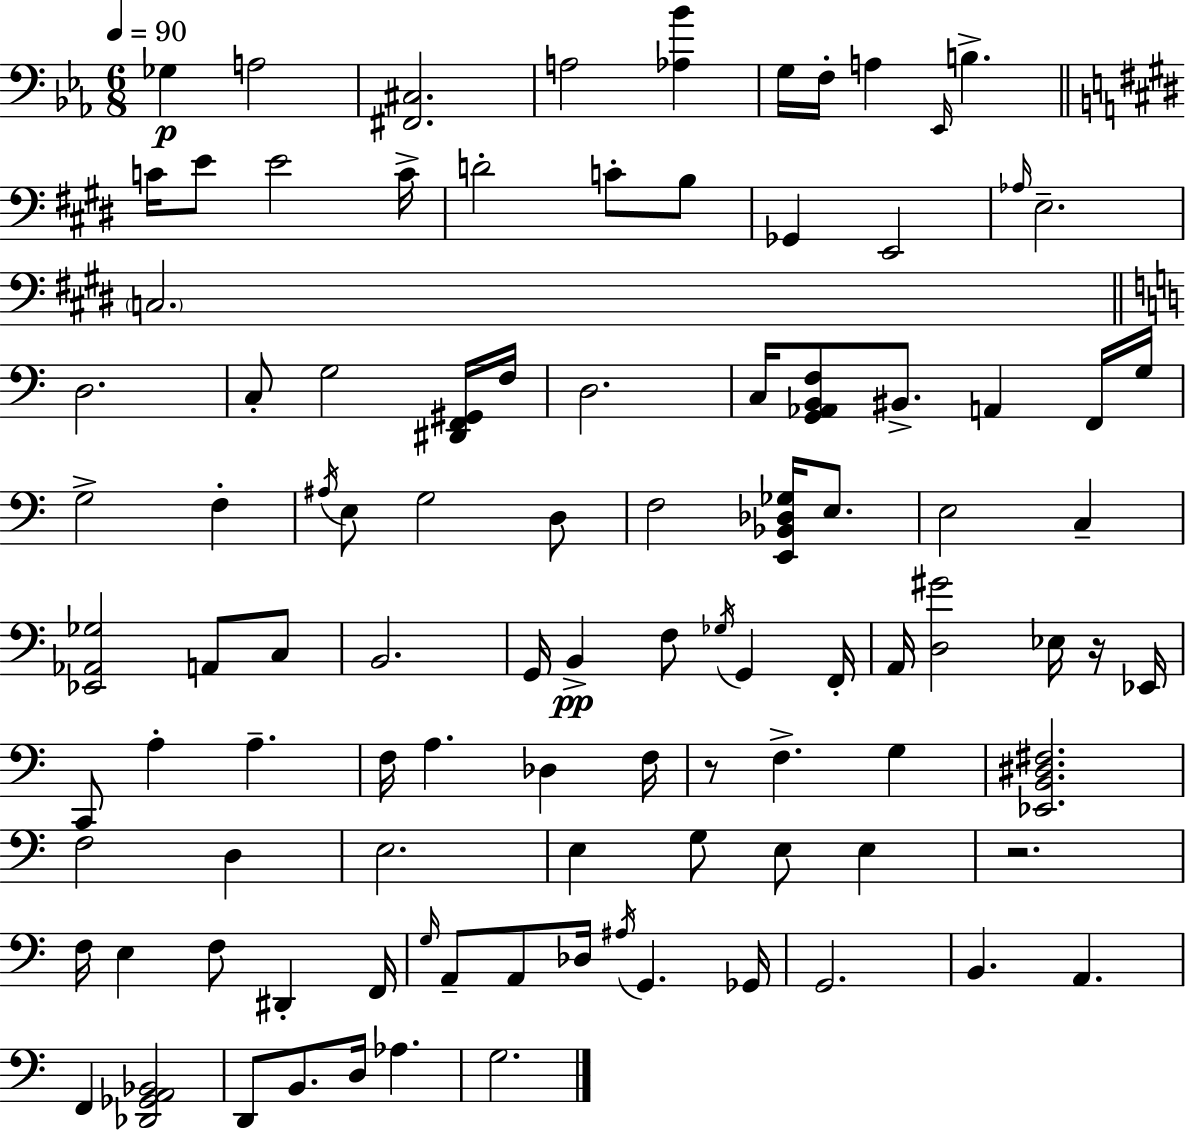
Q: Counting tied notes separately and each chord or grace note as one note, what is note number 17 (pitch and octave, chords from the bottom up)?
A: B3